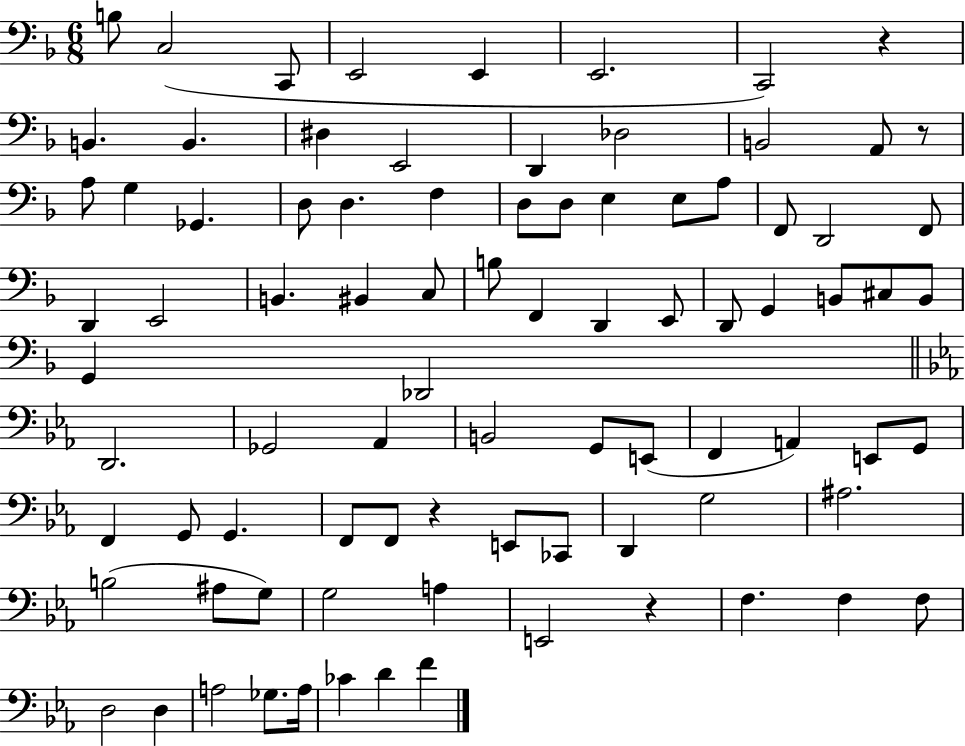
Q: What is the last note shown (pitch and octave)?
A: F4